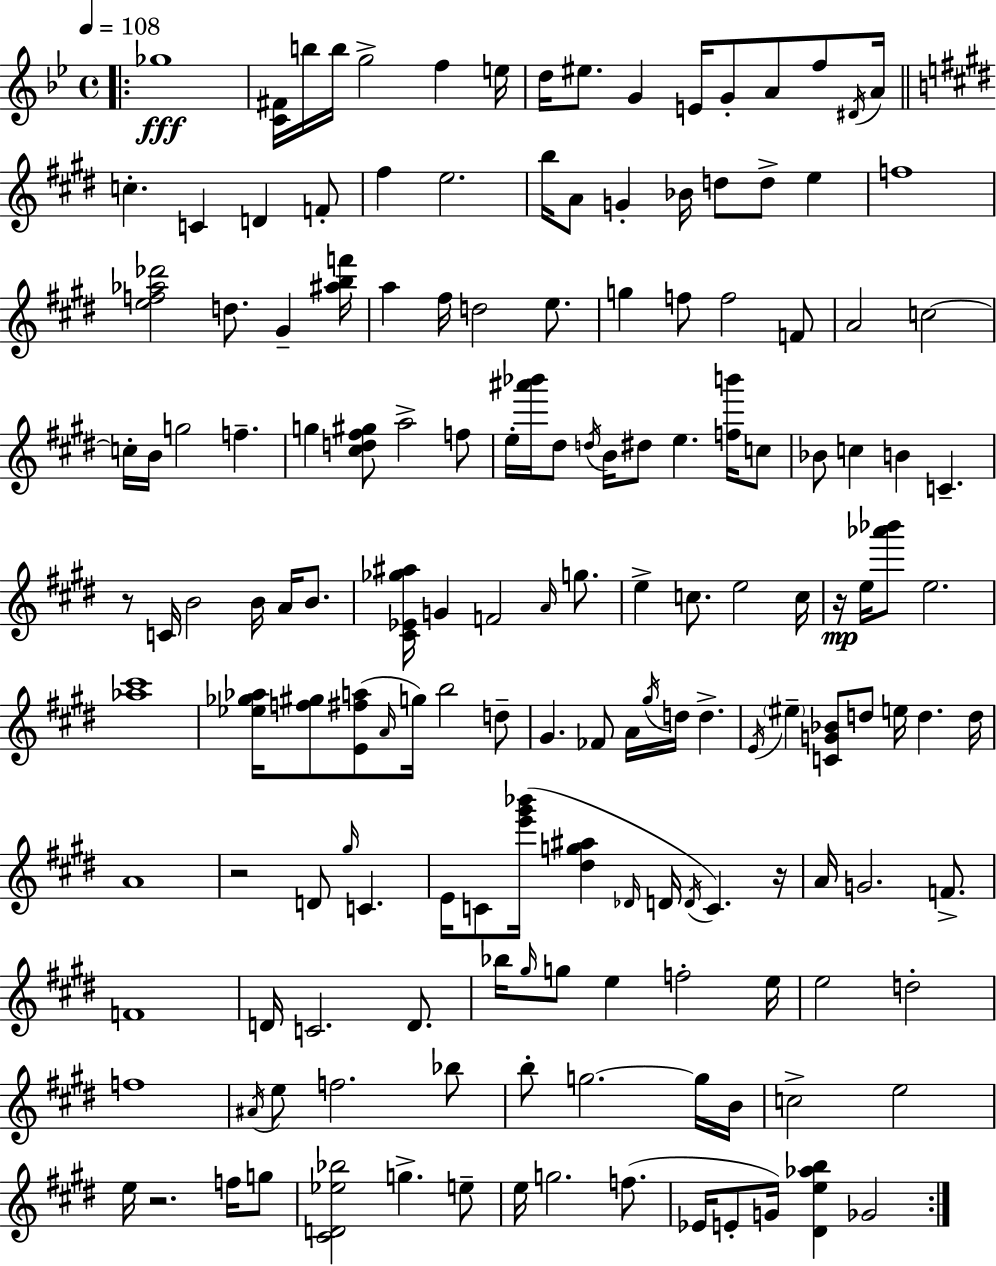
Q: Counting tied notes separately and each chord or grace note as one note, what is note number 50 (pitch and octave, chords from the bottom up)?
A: [C#5,D5,F#5,G#5]